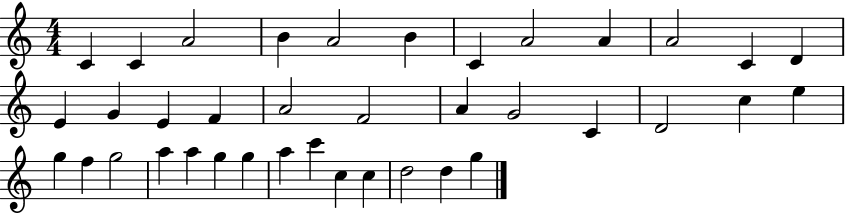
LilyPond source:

{
  \clef treble
  \numericTimeSignature
  \time 4/4
  \key c \major
  c'4 c'4 a'2 | b'4 a'2 b'4 | c'4 a'2 a'4 | a'2 c'4 d'4 | \break e'4 g'4 e'4 f'4 | a'2 f'2 | a'4 g'2 c'4 | d'2 c''4 e''4 | \break g''4 f''4 g''2 | a''4 a''4 g''4 g''4 | a''4 c'''4 c''4 c''4 | d''2 d''4 g''4 | \break \bar "|."
}